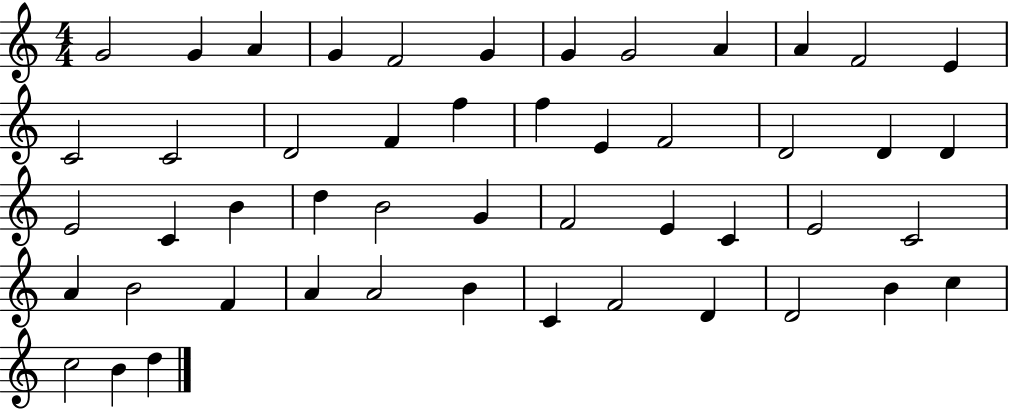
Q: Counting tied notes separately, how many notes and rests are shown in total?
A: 49